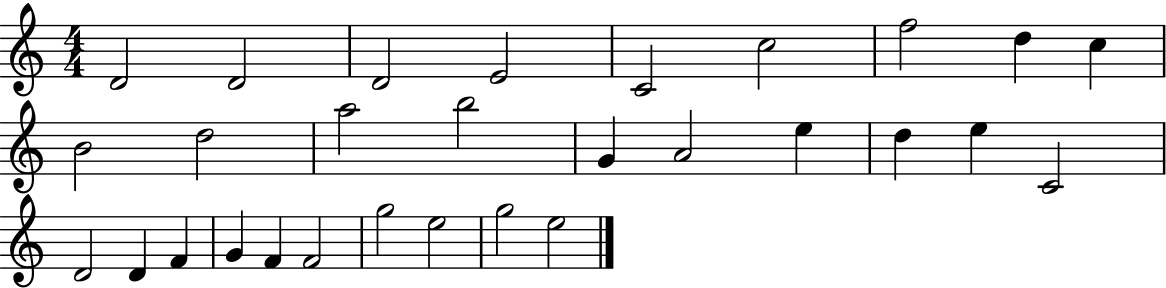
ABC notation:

X:1
T:
M:4/4
L:1/8
K:C
D4 D4 | D4 E4 | C4 c4 | f4 d2 c2 |
B4 d4 | a4 b4 | G2 A4 e2 | d2 e2 C4 |
D4 D2 F2 | G2 F2 F4 | g4 e4 | g4 e4 |]